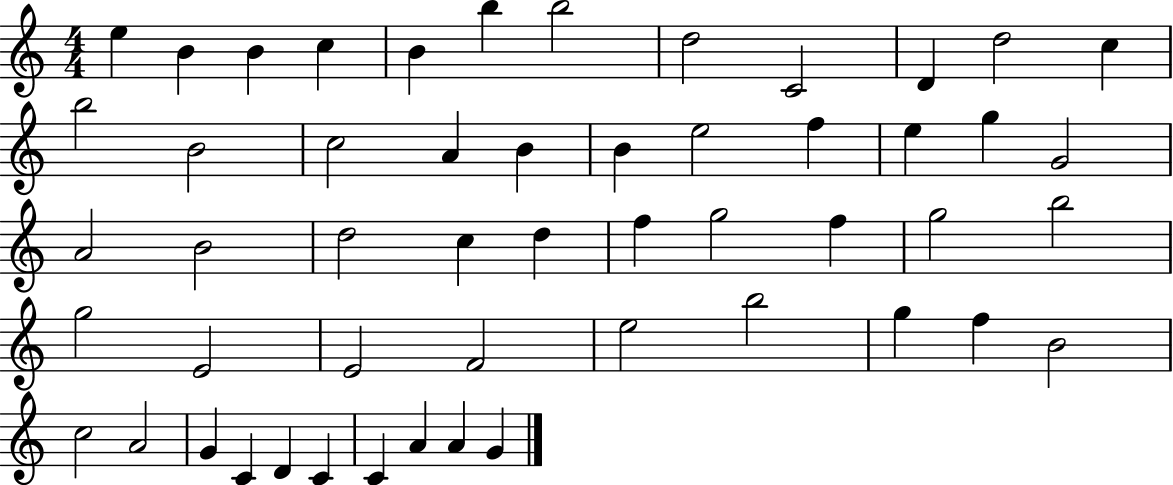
X:1
T:
M:4/4
L:1/8
K:C
e2 B2 B2 c2 | B2 b2 b4 | d4 C4 | D2 d4 c2 |
b4 B4 | c4 A2 B2 | B2 e4 f2 | e2 g2 G4 |
A4 B4 | d4 c2 d2 | f2 g4 f2 | g4 b4 |
g4 E4 | E4 F4 | e4 b4 | g2 f2 B4 |
c4 A4 | G2 C2 D2 C2 | C2 A2 A2 G2 |]